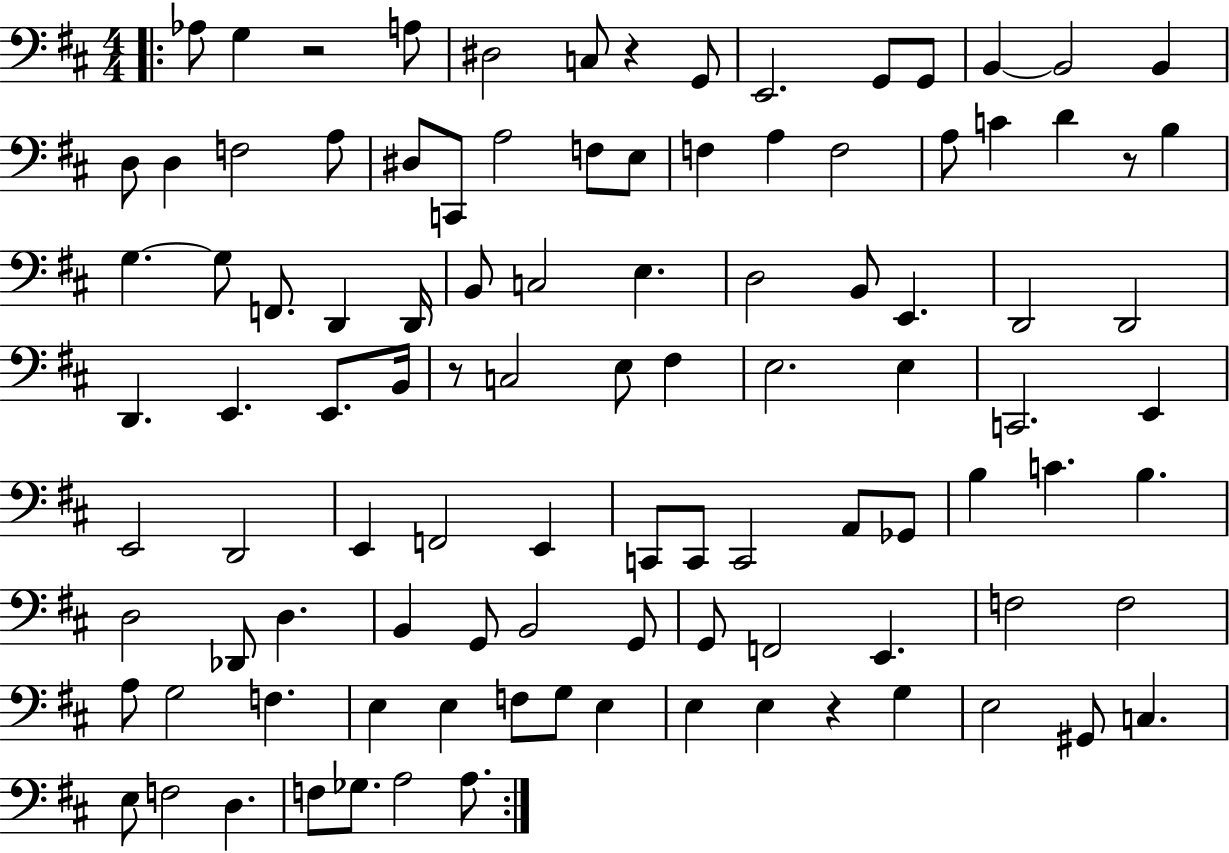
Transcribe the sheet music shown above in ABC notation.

X:1
T:
M:4/4
L:1/8
K:D clef=bass
|: _A, G,2 z4 =A, | ^D,4 =C, z2 G,, | E,,6 G,, G,, | B,,2- B,,4 B,,2 |
D, D,2 =F,4 A, | ^D, =C,, A,4 =F, E, | =F,2 A,2 =F,4 | A, =C2 D2 z B,2 |
G,3- G, =F,,3/2 D,,2 D,,/2 | B,, =C,4 E,3 | D,4 B,, E,,3 | D,,4 D,,4 |
D,,3 E,,3 E,,3/2 B,,/2 | z =C,4 E, F,2 | E,6 E,2 | =C,,6 E,,2 |
E,,4 D,,4 | E,,2 =F,,4 E,,2 | =C,, =C,, =C,,4 A,, _G,, | B,2 =C3 B,3 |
D,4 _D,, =D,3 | B,,2 G,, B,,4 G,, | G,, =F,,4 E,,3 | =F,4 =F,4 |
A, G,4 =F,3 | E,2 E,2 =F, G, E,2 | E,2 E,2 z2 G,2 | E,4 ^G,, =C,3 |
E, =F,4 D,3 | =F, _G,3/2 A,4 A,3/2 :|